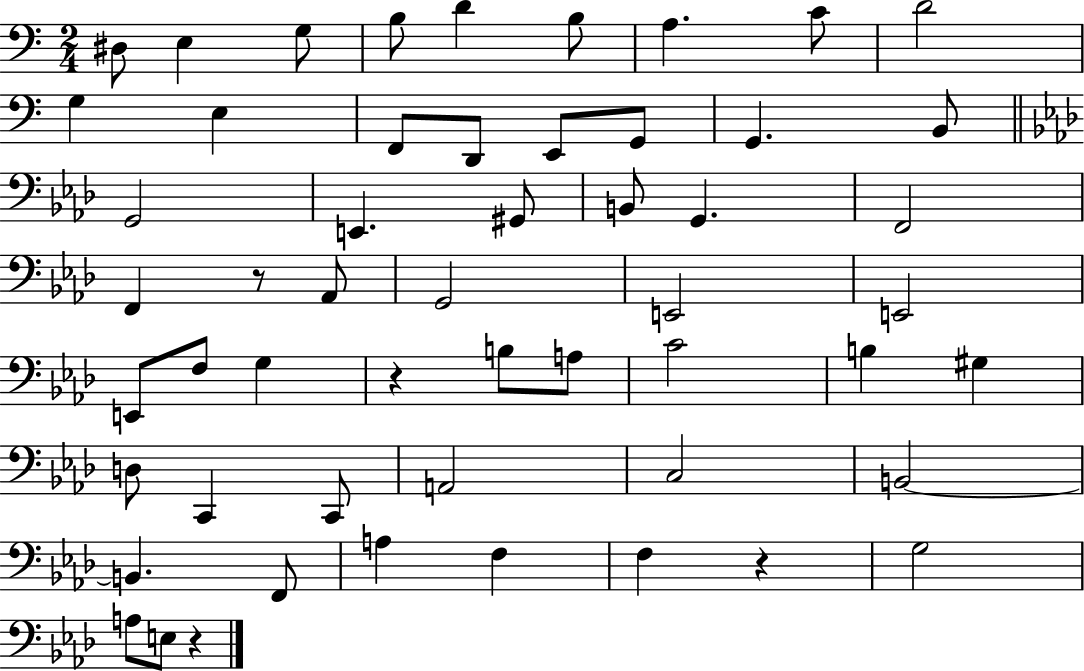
X:1
T:
M:2/4
L:1/8
K:C clef=bass
^D, E,2 G, | B, D2 B, | A,3 C | D4 |
G,2 E,2 | F,, D,, E,, G,, | G,,3 B,, ||
K:Ab clef=bass
G,,4 | =E,,3 ^G,, | =B,, G,,3 | F,,4 |
F,,2 z A,, | G,,4 | =E,,4 | =E,,4 |
=E,, F, G,2 | z2 =B, =A, | C4 | =B,2 ^G,2 |
=D, C,,2 C,, | =A,,4 | C,4 | =B,,4- |
=B,,3 F,, | =A,2 F,2 | F,2 z2 | G,4 |
=A, =E, z2 |]